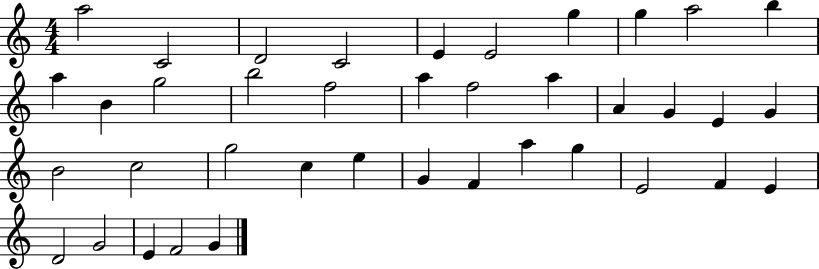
A5/h C4/h D4/h C4/h E4/q E4/h G5/q G5/q A5/h B5/q A5/q B4/q G5/h B5/h F5/h A5/q F5/h A5/q A4/q G4/q E4/q G4/q B4/h C5/h G5/h C5/q E5/q G4/q F4/q A5/q G5/q E4/h F4/q E4/q D4/h G4/h E4/q F4/h G4/q